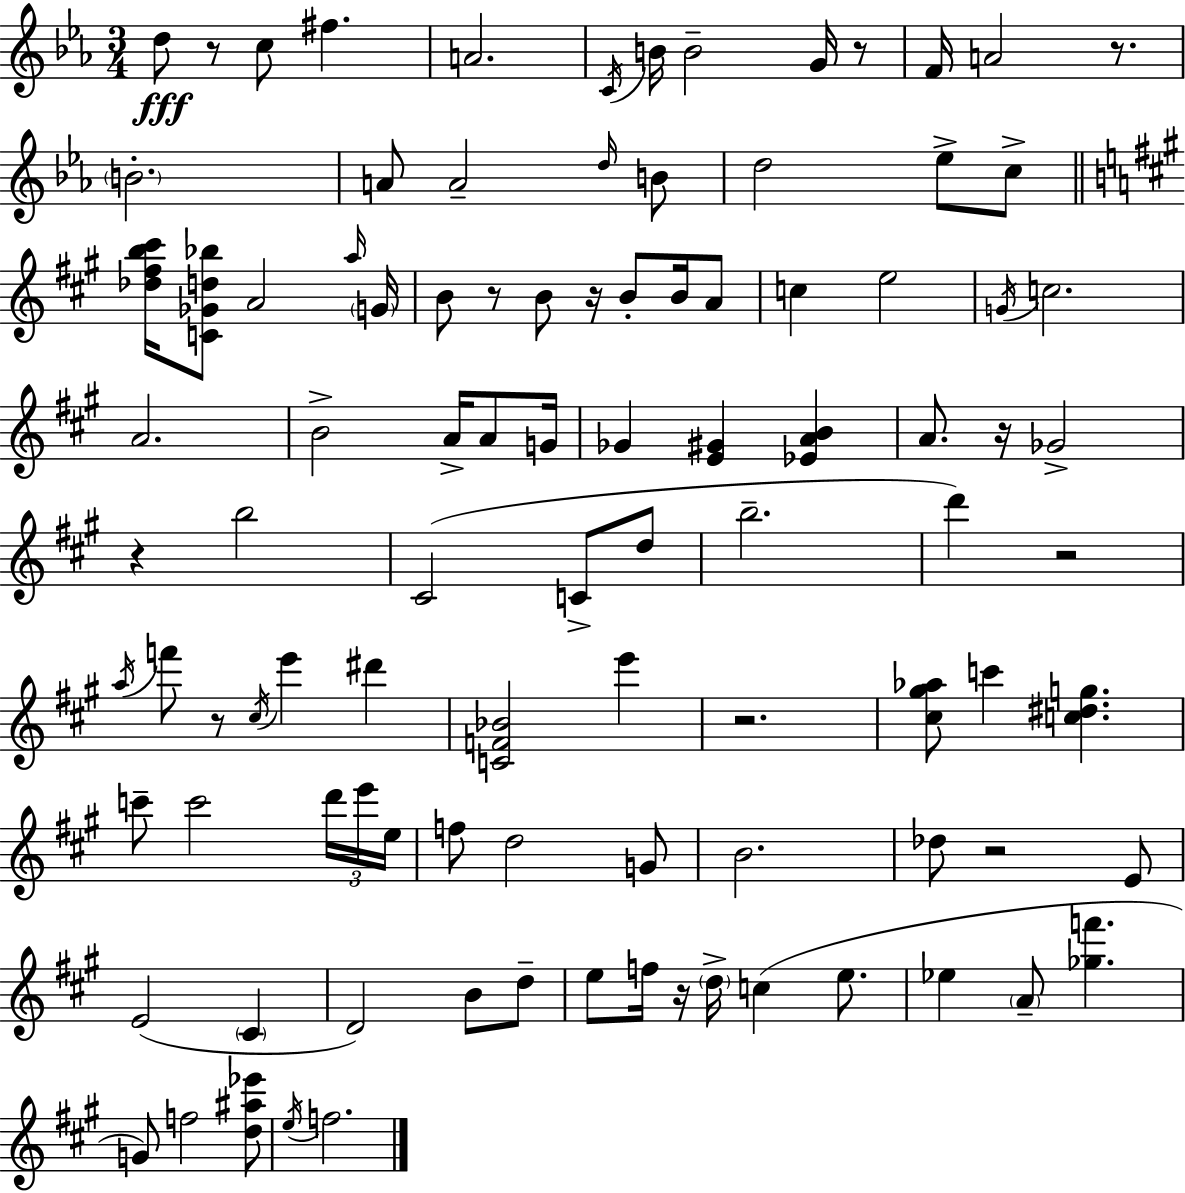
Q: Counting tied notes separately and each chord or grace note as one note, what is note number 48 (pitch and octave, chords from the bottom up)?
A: D6